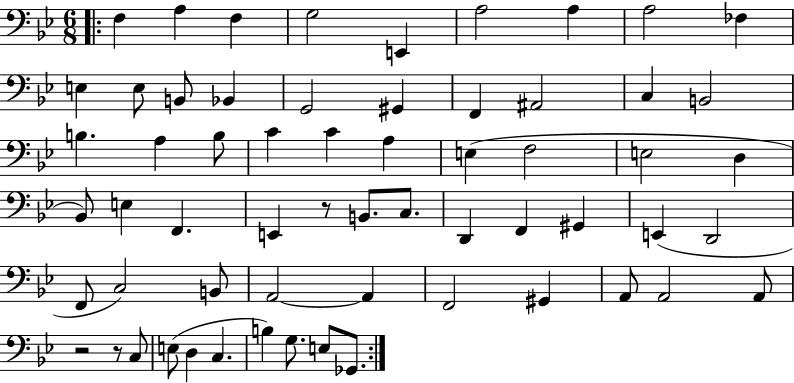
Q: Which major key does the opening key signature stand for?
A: Bb major